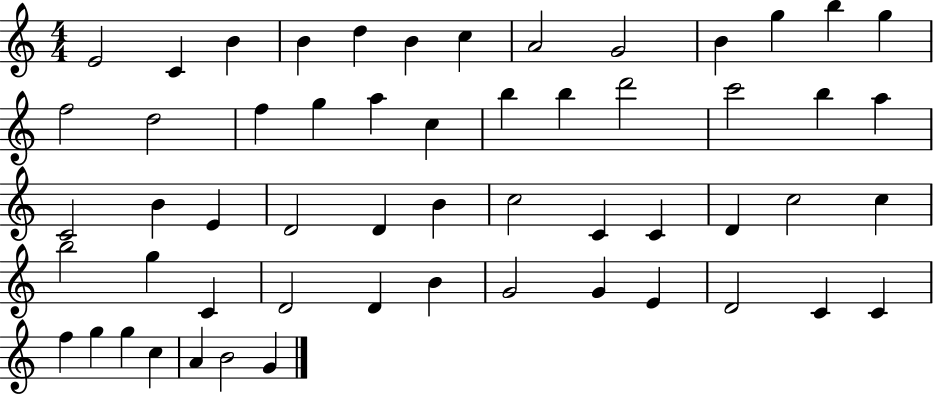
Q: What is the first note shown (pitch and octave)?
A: E4